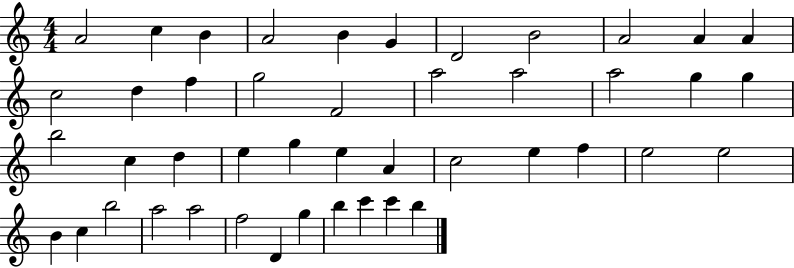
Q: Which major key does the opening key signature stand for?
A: C major